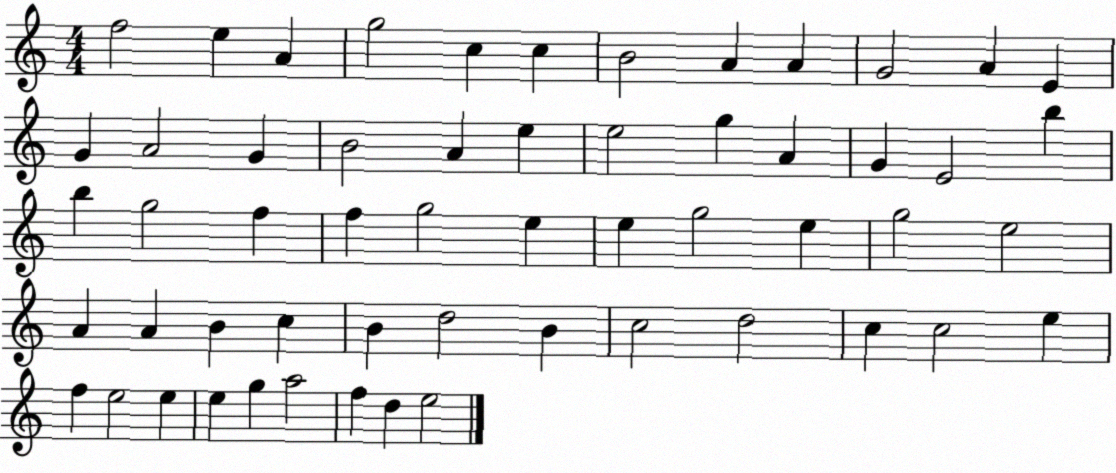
X:1
T:
M:4/4
L:1/8
K:C
f4 e2 A2 | g4 c2 c2 | B4 A2 A2 | G4 A2 E2 |
G2 A4 G2 | B4 A2 e2 | e4 g2 A2 | G2 E4 b2 |
b2 g4 f2 | f2 g4 e2 | e2 g4 e2 | g4 e4 |
A2 A2 B2 c2 | B2 d4 B2 | c4 d4 | c2 c4 e2 |
f2 e4 e2 | e2 g2 a4 | f2 d2 e4 |]